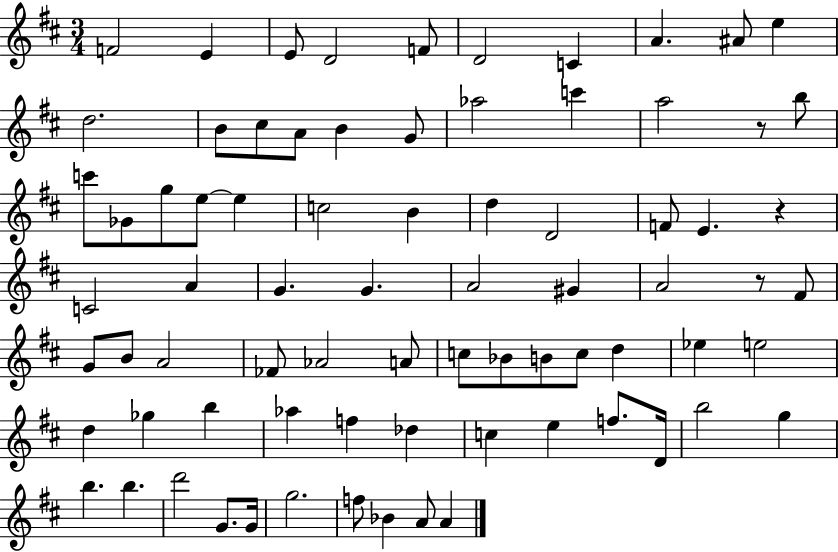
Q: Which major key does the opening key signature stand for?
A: D major